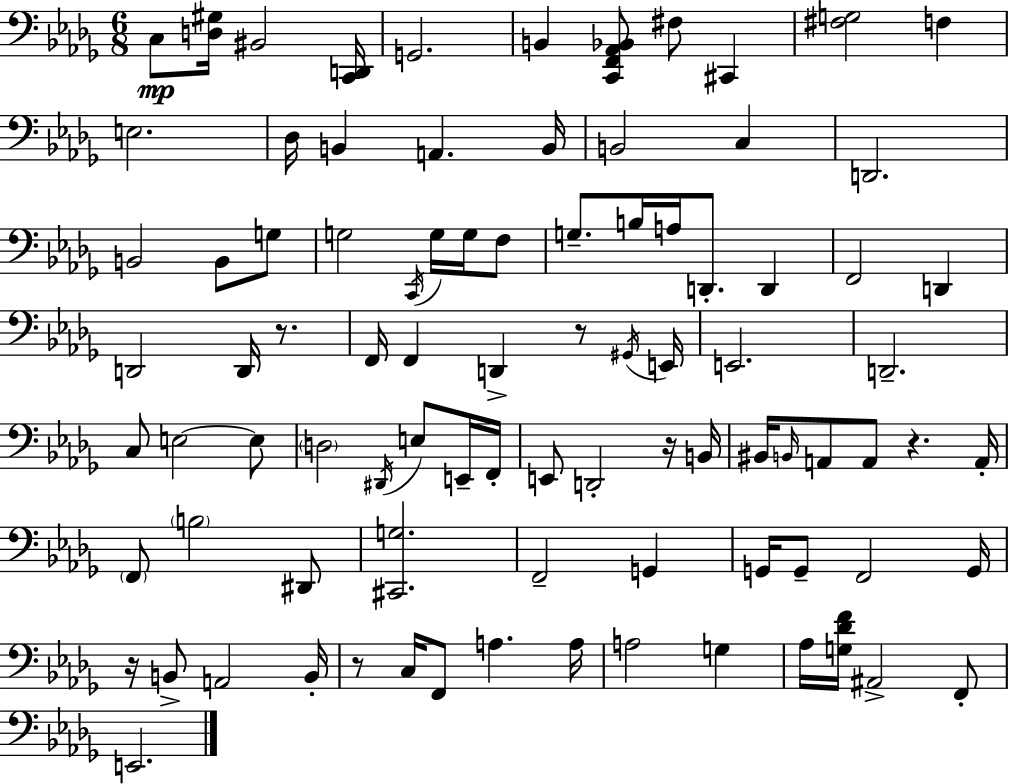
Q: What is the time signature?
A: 6/8